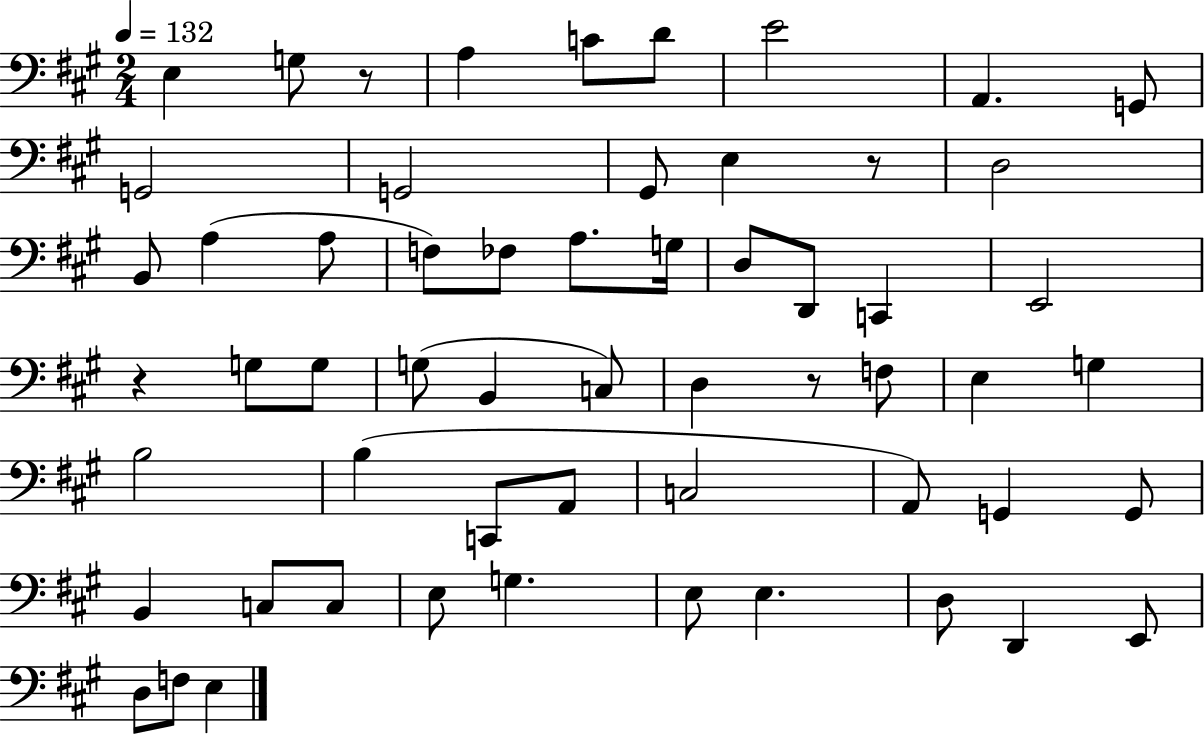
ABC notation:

X:1
T:
M:2/4
L:1/8
Q:1/4=132
K:A clef=bass
E,2 =G, z | A,2 =C D | E4 | A,,3 =G,, |
=G,,4 | =G,,4 | G,, E,2 z | D,4 |
B,, (A,2 A, | =F,) _F, A,3/2 =G,/2 | D, D,, =C,,2 | E,,4 |
z2 =G, =G, | (=G, B,,2 =C,) | D,2 z =F, | E,2 =G,2 |
B,4 | (B,2 =C,, A,, | =C,4 | A,,) =G,,2 =G,, |
B,,2 =C, =C, | E, =G,3 | E, E,3 | D, D,,2 E,, |
D, =F, E,2 |]